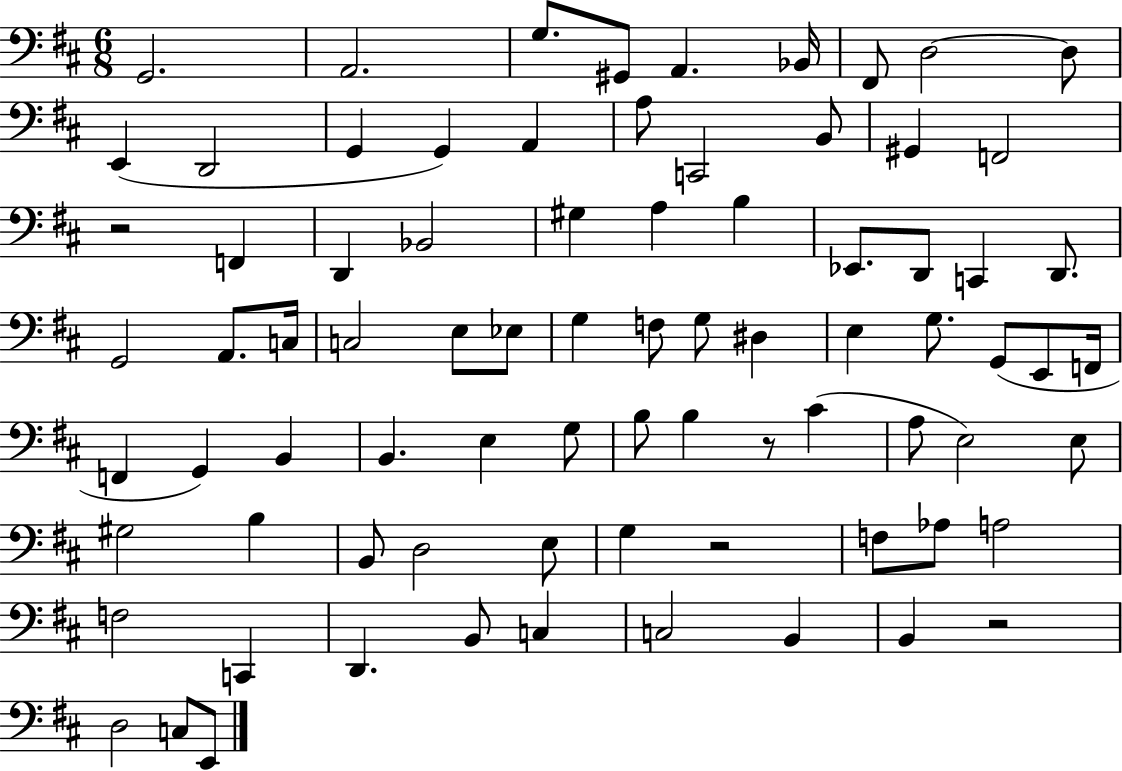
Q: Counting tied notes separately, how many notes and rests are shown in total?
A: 80